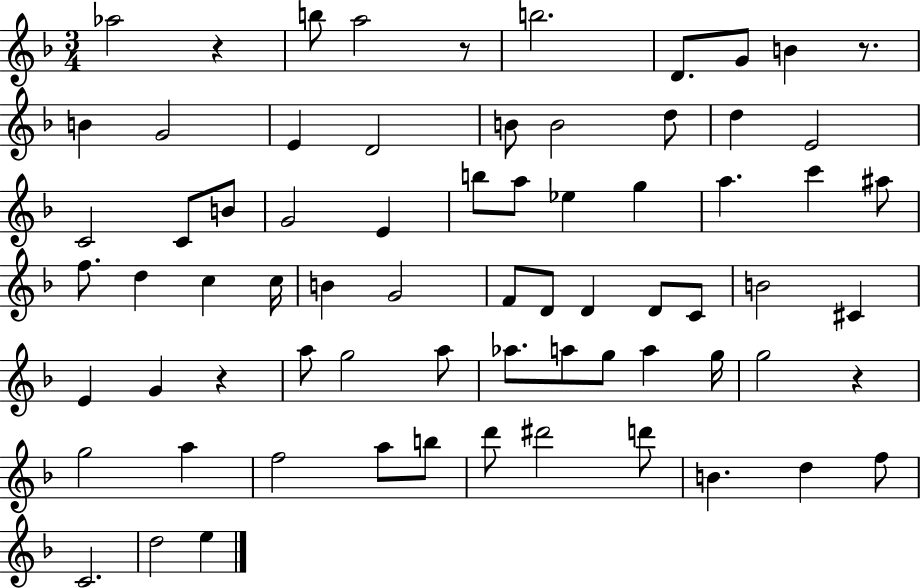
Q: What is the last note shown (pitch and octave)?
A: E5